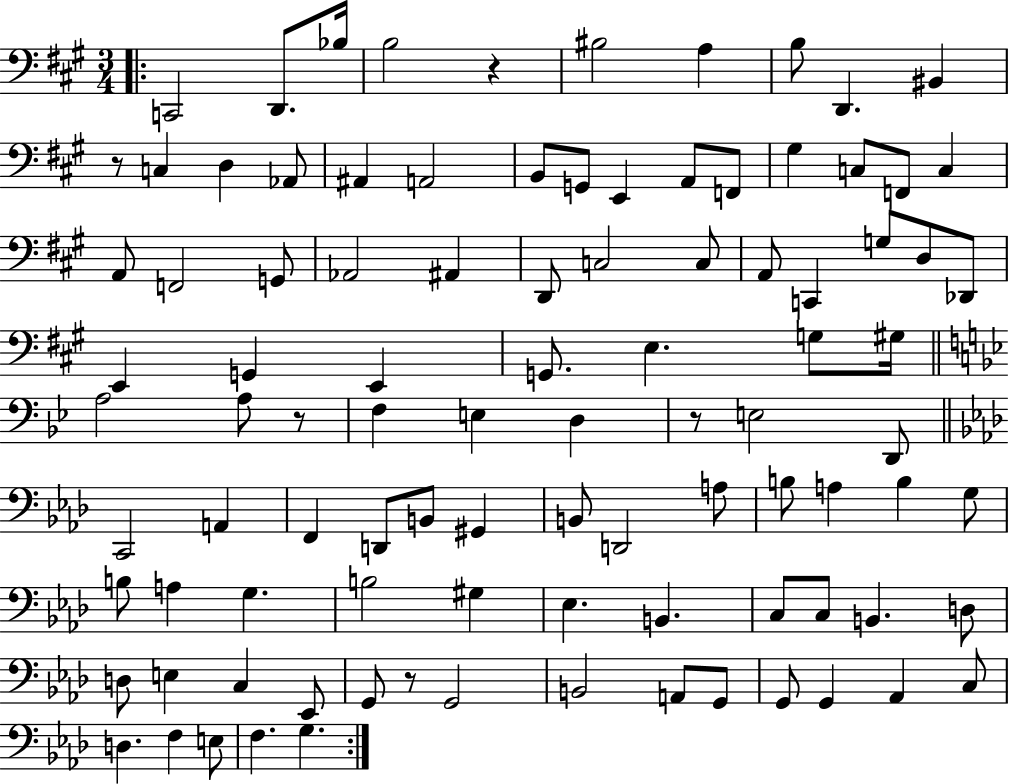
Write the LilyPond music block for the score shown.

{
  \clef bass
  \numericTimeSignature
  \time 3/4
  \key a \major
  \repeat volta 2 { \bar ".|:" c,2 d,8. bes16 | b2 r4 | bis2 a4 | b8 d,4. bis,4 | \break r8 c4 d4 aes,8 | ais,4 a,2 | b,8 g,8 e,4 a,8 f,8 | gis4 c8 f,8 c4 | \break a,8 f,2 g,8 | aes,2 ais,4 | d,8 c2 c8 | a,8 c,4 g8 d8 des,8 | \break e,4 g,4 e,4 | g,8. e4. g8 gis16 | \bar "||" \break \key bes \major a2 a8 r8 | f4 e4 d4 | r8 e2 d,8 | \bar "||" \break \key aes \major c,2 a,4 | f,4 d,8 b,8 gis,4 | b,8 d,2 a8 | b8 a4 b4 g8 | \break b8 a4 g4. | b2 gis4 | ees4. b,4. | c8 c8 b,4. d8 | \break d8 e4 c4 ees,8 | g,8 r8 g,2 | b,2 a,8 g,8 | g,8 g,4 aes,4 c8 | \break d4. f4 e8 | f4. g4. | }
}